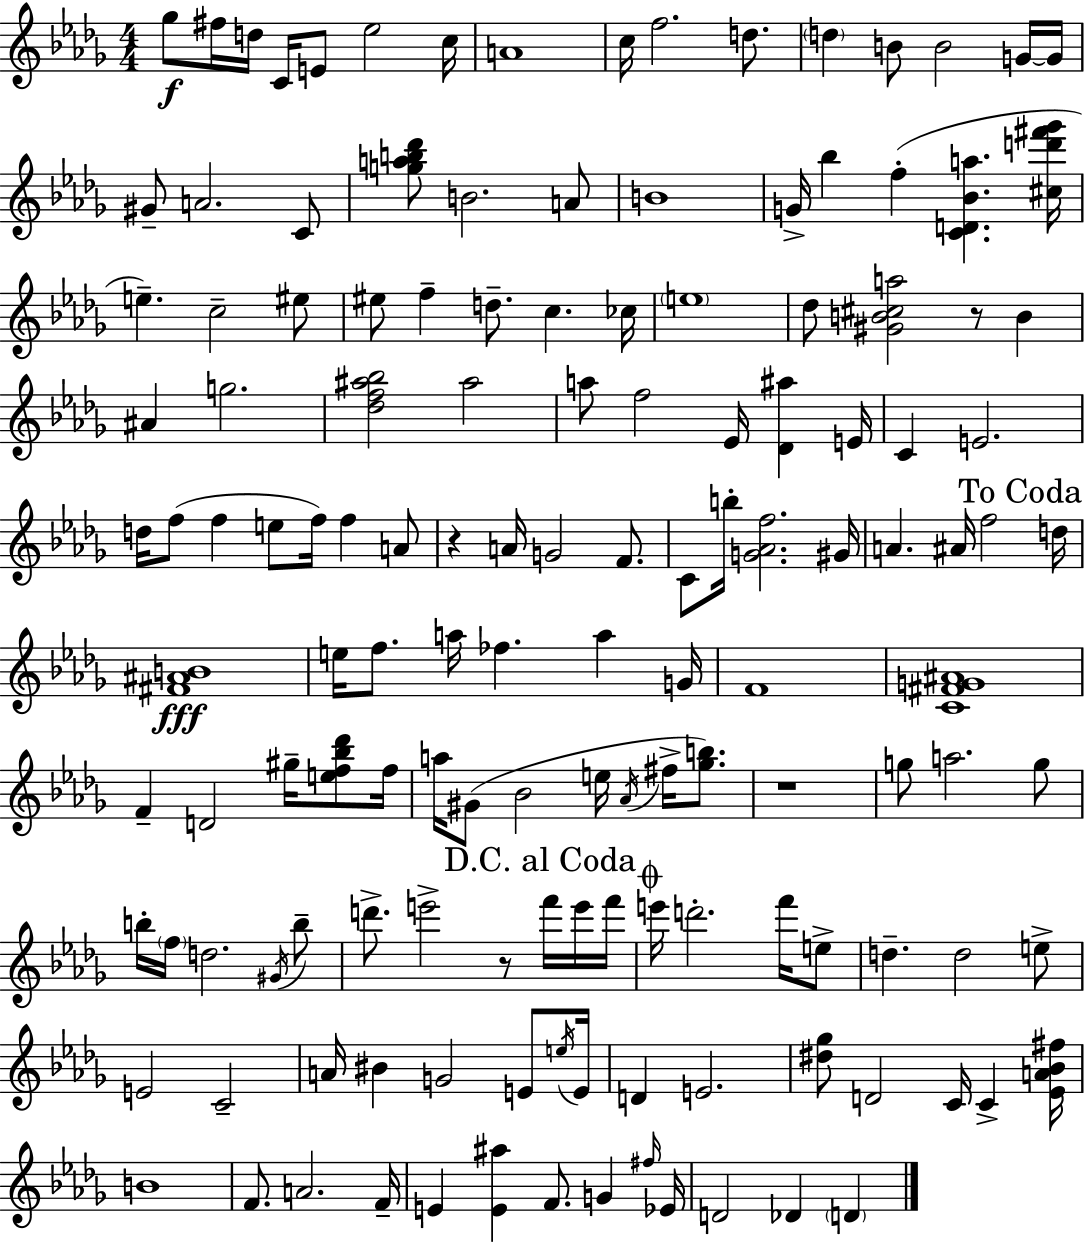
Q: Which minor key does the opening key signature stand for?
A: Bb minor